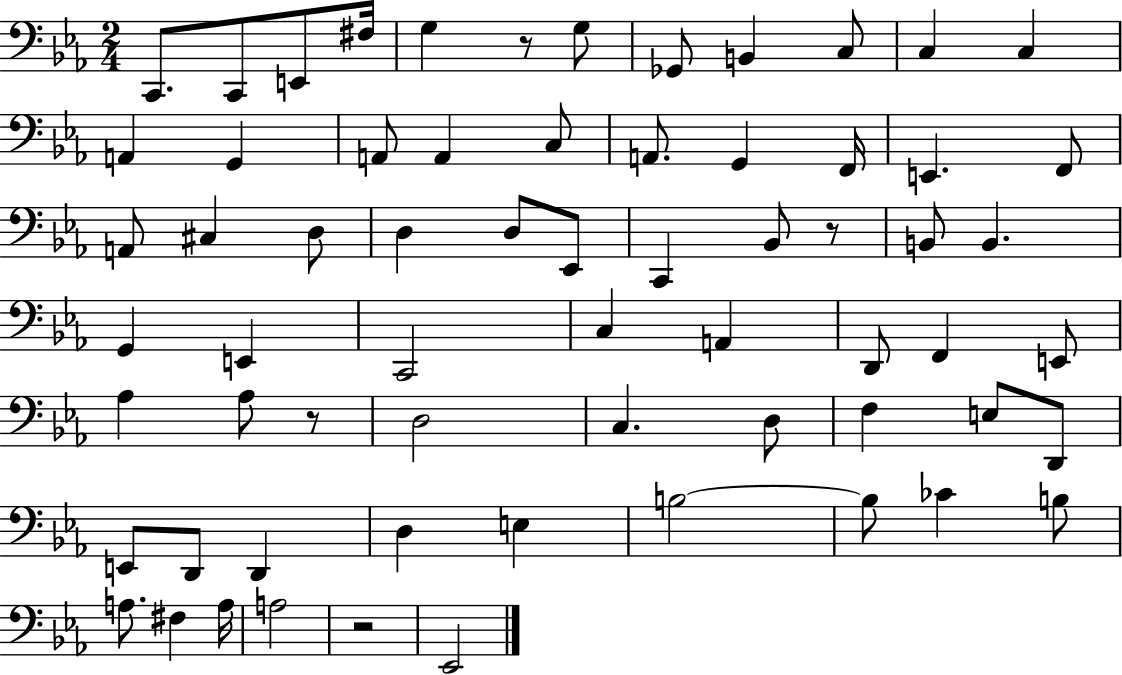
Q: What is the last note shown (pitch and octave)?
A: Eb2